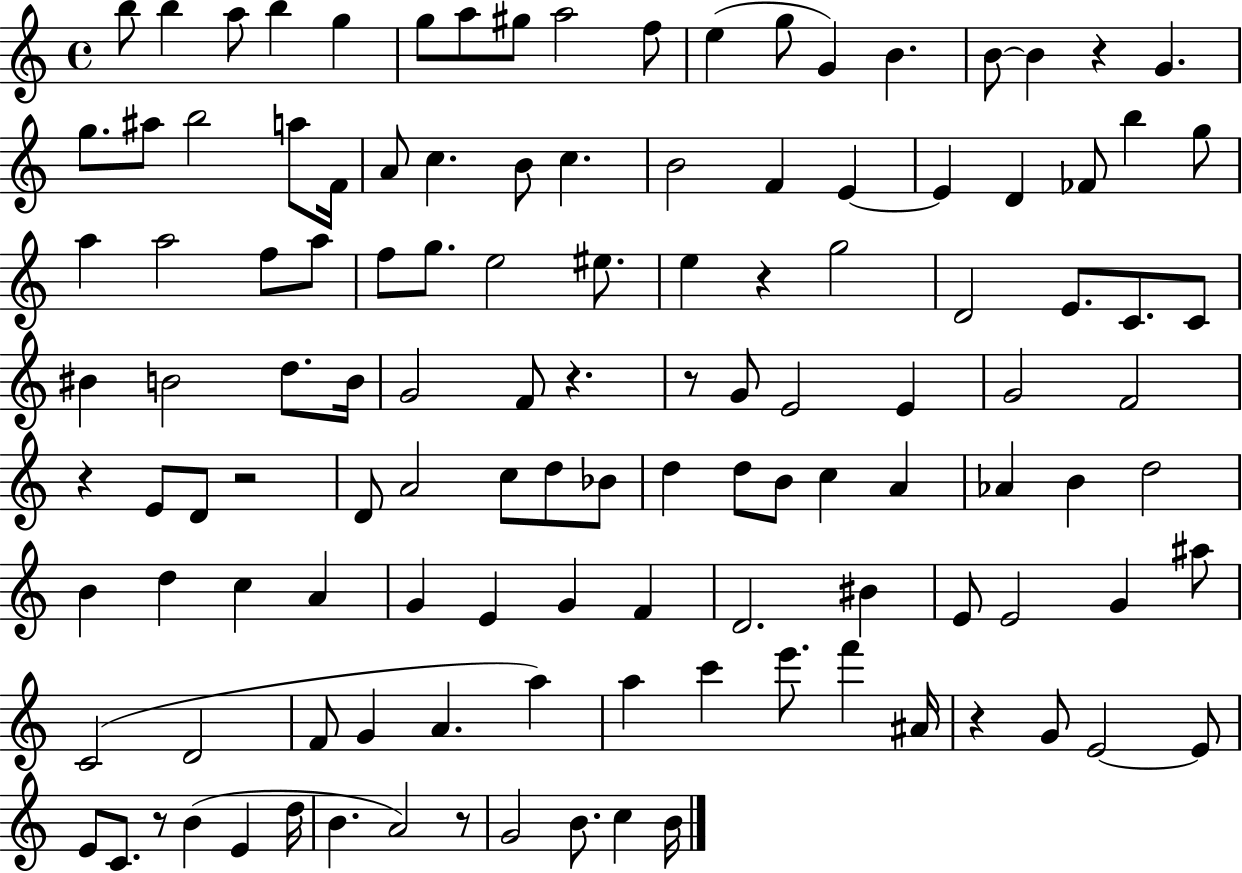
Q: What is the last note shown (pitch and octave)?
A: B4